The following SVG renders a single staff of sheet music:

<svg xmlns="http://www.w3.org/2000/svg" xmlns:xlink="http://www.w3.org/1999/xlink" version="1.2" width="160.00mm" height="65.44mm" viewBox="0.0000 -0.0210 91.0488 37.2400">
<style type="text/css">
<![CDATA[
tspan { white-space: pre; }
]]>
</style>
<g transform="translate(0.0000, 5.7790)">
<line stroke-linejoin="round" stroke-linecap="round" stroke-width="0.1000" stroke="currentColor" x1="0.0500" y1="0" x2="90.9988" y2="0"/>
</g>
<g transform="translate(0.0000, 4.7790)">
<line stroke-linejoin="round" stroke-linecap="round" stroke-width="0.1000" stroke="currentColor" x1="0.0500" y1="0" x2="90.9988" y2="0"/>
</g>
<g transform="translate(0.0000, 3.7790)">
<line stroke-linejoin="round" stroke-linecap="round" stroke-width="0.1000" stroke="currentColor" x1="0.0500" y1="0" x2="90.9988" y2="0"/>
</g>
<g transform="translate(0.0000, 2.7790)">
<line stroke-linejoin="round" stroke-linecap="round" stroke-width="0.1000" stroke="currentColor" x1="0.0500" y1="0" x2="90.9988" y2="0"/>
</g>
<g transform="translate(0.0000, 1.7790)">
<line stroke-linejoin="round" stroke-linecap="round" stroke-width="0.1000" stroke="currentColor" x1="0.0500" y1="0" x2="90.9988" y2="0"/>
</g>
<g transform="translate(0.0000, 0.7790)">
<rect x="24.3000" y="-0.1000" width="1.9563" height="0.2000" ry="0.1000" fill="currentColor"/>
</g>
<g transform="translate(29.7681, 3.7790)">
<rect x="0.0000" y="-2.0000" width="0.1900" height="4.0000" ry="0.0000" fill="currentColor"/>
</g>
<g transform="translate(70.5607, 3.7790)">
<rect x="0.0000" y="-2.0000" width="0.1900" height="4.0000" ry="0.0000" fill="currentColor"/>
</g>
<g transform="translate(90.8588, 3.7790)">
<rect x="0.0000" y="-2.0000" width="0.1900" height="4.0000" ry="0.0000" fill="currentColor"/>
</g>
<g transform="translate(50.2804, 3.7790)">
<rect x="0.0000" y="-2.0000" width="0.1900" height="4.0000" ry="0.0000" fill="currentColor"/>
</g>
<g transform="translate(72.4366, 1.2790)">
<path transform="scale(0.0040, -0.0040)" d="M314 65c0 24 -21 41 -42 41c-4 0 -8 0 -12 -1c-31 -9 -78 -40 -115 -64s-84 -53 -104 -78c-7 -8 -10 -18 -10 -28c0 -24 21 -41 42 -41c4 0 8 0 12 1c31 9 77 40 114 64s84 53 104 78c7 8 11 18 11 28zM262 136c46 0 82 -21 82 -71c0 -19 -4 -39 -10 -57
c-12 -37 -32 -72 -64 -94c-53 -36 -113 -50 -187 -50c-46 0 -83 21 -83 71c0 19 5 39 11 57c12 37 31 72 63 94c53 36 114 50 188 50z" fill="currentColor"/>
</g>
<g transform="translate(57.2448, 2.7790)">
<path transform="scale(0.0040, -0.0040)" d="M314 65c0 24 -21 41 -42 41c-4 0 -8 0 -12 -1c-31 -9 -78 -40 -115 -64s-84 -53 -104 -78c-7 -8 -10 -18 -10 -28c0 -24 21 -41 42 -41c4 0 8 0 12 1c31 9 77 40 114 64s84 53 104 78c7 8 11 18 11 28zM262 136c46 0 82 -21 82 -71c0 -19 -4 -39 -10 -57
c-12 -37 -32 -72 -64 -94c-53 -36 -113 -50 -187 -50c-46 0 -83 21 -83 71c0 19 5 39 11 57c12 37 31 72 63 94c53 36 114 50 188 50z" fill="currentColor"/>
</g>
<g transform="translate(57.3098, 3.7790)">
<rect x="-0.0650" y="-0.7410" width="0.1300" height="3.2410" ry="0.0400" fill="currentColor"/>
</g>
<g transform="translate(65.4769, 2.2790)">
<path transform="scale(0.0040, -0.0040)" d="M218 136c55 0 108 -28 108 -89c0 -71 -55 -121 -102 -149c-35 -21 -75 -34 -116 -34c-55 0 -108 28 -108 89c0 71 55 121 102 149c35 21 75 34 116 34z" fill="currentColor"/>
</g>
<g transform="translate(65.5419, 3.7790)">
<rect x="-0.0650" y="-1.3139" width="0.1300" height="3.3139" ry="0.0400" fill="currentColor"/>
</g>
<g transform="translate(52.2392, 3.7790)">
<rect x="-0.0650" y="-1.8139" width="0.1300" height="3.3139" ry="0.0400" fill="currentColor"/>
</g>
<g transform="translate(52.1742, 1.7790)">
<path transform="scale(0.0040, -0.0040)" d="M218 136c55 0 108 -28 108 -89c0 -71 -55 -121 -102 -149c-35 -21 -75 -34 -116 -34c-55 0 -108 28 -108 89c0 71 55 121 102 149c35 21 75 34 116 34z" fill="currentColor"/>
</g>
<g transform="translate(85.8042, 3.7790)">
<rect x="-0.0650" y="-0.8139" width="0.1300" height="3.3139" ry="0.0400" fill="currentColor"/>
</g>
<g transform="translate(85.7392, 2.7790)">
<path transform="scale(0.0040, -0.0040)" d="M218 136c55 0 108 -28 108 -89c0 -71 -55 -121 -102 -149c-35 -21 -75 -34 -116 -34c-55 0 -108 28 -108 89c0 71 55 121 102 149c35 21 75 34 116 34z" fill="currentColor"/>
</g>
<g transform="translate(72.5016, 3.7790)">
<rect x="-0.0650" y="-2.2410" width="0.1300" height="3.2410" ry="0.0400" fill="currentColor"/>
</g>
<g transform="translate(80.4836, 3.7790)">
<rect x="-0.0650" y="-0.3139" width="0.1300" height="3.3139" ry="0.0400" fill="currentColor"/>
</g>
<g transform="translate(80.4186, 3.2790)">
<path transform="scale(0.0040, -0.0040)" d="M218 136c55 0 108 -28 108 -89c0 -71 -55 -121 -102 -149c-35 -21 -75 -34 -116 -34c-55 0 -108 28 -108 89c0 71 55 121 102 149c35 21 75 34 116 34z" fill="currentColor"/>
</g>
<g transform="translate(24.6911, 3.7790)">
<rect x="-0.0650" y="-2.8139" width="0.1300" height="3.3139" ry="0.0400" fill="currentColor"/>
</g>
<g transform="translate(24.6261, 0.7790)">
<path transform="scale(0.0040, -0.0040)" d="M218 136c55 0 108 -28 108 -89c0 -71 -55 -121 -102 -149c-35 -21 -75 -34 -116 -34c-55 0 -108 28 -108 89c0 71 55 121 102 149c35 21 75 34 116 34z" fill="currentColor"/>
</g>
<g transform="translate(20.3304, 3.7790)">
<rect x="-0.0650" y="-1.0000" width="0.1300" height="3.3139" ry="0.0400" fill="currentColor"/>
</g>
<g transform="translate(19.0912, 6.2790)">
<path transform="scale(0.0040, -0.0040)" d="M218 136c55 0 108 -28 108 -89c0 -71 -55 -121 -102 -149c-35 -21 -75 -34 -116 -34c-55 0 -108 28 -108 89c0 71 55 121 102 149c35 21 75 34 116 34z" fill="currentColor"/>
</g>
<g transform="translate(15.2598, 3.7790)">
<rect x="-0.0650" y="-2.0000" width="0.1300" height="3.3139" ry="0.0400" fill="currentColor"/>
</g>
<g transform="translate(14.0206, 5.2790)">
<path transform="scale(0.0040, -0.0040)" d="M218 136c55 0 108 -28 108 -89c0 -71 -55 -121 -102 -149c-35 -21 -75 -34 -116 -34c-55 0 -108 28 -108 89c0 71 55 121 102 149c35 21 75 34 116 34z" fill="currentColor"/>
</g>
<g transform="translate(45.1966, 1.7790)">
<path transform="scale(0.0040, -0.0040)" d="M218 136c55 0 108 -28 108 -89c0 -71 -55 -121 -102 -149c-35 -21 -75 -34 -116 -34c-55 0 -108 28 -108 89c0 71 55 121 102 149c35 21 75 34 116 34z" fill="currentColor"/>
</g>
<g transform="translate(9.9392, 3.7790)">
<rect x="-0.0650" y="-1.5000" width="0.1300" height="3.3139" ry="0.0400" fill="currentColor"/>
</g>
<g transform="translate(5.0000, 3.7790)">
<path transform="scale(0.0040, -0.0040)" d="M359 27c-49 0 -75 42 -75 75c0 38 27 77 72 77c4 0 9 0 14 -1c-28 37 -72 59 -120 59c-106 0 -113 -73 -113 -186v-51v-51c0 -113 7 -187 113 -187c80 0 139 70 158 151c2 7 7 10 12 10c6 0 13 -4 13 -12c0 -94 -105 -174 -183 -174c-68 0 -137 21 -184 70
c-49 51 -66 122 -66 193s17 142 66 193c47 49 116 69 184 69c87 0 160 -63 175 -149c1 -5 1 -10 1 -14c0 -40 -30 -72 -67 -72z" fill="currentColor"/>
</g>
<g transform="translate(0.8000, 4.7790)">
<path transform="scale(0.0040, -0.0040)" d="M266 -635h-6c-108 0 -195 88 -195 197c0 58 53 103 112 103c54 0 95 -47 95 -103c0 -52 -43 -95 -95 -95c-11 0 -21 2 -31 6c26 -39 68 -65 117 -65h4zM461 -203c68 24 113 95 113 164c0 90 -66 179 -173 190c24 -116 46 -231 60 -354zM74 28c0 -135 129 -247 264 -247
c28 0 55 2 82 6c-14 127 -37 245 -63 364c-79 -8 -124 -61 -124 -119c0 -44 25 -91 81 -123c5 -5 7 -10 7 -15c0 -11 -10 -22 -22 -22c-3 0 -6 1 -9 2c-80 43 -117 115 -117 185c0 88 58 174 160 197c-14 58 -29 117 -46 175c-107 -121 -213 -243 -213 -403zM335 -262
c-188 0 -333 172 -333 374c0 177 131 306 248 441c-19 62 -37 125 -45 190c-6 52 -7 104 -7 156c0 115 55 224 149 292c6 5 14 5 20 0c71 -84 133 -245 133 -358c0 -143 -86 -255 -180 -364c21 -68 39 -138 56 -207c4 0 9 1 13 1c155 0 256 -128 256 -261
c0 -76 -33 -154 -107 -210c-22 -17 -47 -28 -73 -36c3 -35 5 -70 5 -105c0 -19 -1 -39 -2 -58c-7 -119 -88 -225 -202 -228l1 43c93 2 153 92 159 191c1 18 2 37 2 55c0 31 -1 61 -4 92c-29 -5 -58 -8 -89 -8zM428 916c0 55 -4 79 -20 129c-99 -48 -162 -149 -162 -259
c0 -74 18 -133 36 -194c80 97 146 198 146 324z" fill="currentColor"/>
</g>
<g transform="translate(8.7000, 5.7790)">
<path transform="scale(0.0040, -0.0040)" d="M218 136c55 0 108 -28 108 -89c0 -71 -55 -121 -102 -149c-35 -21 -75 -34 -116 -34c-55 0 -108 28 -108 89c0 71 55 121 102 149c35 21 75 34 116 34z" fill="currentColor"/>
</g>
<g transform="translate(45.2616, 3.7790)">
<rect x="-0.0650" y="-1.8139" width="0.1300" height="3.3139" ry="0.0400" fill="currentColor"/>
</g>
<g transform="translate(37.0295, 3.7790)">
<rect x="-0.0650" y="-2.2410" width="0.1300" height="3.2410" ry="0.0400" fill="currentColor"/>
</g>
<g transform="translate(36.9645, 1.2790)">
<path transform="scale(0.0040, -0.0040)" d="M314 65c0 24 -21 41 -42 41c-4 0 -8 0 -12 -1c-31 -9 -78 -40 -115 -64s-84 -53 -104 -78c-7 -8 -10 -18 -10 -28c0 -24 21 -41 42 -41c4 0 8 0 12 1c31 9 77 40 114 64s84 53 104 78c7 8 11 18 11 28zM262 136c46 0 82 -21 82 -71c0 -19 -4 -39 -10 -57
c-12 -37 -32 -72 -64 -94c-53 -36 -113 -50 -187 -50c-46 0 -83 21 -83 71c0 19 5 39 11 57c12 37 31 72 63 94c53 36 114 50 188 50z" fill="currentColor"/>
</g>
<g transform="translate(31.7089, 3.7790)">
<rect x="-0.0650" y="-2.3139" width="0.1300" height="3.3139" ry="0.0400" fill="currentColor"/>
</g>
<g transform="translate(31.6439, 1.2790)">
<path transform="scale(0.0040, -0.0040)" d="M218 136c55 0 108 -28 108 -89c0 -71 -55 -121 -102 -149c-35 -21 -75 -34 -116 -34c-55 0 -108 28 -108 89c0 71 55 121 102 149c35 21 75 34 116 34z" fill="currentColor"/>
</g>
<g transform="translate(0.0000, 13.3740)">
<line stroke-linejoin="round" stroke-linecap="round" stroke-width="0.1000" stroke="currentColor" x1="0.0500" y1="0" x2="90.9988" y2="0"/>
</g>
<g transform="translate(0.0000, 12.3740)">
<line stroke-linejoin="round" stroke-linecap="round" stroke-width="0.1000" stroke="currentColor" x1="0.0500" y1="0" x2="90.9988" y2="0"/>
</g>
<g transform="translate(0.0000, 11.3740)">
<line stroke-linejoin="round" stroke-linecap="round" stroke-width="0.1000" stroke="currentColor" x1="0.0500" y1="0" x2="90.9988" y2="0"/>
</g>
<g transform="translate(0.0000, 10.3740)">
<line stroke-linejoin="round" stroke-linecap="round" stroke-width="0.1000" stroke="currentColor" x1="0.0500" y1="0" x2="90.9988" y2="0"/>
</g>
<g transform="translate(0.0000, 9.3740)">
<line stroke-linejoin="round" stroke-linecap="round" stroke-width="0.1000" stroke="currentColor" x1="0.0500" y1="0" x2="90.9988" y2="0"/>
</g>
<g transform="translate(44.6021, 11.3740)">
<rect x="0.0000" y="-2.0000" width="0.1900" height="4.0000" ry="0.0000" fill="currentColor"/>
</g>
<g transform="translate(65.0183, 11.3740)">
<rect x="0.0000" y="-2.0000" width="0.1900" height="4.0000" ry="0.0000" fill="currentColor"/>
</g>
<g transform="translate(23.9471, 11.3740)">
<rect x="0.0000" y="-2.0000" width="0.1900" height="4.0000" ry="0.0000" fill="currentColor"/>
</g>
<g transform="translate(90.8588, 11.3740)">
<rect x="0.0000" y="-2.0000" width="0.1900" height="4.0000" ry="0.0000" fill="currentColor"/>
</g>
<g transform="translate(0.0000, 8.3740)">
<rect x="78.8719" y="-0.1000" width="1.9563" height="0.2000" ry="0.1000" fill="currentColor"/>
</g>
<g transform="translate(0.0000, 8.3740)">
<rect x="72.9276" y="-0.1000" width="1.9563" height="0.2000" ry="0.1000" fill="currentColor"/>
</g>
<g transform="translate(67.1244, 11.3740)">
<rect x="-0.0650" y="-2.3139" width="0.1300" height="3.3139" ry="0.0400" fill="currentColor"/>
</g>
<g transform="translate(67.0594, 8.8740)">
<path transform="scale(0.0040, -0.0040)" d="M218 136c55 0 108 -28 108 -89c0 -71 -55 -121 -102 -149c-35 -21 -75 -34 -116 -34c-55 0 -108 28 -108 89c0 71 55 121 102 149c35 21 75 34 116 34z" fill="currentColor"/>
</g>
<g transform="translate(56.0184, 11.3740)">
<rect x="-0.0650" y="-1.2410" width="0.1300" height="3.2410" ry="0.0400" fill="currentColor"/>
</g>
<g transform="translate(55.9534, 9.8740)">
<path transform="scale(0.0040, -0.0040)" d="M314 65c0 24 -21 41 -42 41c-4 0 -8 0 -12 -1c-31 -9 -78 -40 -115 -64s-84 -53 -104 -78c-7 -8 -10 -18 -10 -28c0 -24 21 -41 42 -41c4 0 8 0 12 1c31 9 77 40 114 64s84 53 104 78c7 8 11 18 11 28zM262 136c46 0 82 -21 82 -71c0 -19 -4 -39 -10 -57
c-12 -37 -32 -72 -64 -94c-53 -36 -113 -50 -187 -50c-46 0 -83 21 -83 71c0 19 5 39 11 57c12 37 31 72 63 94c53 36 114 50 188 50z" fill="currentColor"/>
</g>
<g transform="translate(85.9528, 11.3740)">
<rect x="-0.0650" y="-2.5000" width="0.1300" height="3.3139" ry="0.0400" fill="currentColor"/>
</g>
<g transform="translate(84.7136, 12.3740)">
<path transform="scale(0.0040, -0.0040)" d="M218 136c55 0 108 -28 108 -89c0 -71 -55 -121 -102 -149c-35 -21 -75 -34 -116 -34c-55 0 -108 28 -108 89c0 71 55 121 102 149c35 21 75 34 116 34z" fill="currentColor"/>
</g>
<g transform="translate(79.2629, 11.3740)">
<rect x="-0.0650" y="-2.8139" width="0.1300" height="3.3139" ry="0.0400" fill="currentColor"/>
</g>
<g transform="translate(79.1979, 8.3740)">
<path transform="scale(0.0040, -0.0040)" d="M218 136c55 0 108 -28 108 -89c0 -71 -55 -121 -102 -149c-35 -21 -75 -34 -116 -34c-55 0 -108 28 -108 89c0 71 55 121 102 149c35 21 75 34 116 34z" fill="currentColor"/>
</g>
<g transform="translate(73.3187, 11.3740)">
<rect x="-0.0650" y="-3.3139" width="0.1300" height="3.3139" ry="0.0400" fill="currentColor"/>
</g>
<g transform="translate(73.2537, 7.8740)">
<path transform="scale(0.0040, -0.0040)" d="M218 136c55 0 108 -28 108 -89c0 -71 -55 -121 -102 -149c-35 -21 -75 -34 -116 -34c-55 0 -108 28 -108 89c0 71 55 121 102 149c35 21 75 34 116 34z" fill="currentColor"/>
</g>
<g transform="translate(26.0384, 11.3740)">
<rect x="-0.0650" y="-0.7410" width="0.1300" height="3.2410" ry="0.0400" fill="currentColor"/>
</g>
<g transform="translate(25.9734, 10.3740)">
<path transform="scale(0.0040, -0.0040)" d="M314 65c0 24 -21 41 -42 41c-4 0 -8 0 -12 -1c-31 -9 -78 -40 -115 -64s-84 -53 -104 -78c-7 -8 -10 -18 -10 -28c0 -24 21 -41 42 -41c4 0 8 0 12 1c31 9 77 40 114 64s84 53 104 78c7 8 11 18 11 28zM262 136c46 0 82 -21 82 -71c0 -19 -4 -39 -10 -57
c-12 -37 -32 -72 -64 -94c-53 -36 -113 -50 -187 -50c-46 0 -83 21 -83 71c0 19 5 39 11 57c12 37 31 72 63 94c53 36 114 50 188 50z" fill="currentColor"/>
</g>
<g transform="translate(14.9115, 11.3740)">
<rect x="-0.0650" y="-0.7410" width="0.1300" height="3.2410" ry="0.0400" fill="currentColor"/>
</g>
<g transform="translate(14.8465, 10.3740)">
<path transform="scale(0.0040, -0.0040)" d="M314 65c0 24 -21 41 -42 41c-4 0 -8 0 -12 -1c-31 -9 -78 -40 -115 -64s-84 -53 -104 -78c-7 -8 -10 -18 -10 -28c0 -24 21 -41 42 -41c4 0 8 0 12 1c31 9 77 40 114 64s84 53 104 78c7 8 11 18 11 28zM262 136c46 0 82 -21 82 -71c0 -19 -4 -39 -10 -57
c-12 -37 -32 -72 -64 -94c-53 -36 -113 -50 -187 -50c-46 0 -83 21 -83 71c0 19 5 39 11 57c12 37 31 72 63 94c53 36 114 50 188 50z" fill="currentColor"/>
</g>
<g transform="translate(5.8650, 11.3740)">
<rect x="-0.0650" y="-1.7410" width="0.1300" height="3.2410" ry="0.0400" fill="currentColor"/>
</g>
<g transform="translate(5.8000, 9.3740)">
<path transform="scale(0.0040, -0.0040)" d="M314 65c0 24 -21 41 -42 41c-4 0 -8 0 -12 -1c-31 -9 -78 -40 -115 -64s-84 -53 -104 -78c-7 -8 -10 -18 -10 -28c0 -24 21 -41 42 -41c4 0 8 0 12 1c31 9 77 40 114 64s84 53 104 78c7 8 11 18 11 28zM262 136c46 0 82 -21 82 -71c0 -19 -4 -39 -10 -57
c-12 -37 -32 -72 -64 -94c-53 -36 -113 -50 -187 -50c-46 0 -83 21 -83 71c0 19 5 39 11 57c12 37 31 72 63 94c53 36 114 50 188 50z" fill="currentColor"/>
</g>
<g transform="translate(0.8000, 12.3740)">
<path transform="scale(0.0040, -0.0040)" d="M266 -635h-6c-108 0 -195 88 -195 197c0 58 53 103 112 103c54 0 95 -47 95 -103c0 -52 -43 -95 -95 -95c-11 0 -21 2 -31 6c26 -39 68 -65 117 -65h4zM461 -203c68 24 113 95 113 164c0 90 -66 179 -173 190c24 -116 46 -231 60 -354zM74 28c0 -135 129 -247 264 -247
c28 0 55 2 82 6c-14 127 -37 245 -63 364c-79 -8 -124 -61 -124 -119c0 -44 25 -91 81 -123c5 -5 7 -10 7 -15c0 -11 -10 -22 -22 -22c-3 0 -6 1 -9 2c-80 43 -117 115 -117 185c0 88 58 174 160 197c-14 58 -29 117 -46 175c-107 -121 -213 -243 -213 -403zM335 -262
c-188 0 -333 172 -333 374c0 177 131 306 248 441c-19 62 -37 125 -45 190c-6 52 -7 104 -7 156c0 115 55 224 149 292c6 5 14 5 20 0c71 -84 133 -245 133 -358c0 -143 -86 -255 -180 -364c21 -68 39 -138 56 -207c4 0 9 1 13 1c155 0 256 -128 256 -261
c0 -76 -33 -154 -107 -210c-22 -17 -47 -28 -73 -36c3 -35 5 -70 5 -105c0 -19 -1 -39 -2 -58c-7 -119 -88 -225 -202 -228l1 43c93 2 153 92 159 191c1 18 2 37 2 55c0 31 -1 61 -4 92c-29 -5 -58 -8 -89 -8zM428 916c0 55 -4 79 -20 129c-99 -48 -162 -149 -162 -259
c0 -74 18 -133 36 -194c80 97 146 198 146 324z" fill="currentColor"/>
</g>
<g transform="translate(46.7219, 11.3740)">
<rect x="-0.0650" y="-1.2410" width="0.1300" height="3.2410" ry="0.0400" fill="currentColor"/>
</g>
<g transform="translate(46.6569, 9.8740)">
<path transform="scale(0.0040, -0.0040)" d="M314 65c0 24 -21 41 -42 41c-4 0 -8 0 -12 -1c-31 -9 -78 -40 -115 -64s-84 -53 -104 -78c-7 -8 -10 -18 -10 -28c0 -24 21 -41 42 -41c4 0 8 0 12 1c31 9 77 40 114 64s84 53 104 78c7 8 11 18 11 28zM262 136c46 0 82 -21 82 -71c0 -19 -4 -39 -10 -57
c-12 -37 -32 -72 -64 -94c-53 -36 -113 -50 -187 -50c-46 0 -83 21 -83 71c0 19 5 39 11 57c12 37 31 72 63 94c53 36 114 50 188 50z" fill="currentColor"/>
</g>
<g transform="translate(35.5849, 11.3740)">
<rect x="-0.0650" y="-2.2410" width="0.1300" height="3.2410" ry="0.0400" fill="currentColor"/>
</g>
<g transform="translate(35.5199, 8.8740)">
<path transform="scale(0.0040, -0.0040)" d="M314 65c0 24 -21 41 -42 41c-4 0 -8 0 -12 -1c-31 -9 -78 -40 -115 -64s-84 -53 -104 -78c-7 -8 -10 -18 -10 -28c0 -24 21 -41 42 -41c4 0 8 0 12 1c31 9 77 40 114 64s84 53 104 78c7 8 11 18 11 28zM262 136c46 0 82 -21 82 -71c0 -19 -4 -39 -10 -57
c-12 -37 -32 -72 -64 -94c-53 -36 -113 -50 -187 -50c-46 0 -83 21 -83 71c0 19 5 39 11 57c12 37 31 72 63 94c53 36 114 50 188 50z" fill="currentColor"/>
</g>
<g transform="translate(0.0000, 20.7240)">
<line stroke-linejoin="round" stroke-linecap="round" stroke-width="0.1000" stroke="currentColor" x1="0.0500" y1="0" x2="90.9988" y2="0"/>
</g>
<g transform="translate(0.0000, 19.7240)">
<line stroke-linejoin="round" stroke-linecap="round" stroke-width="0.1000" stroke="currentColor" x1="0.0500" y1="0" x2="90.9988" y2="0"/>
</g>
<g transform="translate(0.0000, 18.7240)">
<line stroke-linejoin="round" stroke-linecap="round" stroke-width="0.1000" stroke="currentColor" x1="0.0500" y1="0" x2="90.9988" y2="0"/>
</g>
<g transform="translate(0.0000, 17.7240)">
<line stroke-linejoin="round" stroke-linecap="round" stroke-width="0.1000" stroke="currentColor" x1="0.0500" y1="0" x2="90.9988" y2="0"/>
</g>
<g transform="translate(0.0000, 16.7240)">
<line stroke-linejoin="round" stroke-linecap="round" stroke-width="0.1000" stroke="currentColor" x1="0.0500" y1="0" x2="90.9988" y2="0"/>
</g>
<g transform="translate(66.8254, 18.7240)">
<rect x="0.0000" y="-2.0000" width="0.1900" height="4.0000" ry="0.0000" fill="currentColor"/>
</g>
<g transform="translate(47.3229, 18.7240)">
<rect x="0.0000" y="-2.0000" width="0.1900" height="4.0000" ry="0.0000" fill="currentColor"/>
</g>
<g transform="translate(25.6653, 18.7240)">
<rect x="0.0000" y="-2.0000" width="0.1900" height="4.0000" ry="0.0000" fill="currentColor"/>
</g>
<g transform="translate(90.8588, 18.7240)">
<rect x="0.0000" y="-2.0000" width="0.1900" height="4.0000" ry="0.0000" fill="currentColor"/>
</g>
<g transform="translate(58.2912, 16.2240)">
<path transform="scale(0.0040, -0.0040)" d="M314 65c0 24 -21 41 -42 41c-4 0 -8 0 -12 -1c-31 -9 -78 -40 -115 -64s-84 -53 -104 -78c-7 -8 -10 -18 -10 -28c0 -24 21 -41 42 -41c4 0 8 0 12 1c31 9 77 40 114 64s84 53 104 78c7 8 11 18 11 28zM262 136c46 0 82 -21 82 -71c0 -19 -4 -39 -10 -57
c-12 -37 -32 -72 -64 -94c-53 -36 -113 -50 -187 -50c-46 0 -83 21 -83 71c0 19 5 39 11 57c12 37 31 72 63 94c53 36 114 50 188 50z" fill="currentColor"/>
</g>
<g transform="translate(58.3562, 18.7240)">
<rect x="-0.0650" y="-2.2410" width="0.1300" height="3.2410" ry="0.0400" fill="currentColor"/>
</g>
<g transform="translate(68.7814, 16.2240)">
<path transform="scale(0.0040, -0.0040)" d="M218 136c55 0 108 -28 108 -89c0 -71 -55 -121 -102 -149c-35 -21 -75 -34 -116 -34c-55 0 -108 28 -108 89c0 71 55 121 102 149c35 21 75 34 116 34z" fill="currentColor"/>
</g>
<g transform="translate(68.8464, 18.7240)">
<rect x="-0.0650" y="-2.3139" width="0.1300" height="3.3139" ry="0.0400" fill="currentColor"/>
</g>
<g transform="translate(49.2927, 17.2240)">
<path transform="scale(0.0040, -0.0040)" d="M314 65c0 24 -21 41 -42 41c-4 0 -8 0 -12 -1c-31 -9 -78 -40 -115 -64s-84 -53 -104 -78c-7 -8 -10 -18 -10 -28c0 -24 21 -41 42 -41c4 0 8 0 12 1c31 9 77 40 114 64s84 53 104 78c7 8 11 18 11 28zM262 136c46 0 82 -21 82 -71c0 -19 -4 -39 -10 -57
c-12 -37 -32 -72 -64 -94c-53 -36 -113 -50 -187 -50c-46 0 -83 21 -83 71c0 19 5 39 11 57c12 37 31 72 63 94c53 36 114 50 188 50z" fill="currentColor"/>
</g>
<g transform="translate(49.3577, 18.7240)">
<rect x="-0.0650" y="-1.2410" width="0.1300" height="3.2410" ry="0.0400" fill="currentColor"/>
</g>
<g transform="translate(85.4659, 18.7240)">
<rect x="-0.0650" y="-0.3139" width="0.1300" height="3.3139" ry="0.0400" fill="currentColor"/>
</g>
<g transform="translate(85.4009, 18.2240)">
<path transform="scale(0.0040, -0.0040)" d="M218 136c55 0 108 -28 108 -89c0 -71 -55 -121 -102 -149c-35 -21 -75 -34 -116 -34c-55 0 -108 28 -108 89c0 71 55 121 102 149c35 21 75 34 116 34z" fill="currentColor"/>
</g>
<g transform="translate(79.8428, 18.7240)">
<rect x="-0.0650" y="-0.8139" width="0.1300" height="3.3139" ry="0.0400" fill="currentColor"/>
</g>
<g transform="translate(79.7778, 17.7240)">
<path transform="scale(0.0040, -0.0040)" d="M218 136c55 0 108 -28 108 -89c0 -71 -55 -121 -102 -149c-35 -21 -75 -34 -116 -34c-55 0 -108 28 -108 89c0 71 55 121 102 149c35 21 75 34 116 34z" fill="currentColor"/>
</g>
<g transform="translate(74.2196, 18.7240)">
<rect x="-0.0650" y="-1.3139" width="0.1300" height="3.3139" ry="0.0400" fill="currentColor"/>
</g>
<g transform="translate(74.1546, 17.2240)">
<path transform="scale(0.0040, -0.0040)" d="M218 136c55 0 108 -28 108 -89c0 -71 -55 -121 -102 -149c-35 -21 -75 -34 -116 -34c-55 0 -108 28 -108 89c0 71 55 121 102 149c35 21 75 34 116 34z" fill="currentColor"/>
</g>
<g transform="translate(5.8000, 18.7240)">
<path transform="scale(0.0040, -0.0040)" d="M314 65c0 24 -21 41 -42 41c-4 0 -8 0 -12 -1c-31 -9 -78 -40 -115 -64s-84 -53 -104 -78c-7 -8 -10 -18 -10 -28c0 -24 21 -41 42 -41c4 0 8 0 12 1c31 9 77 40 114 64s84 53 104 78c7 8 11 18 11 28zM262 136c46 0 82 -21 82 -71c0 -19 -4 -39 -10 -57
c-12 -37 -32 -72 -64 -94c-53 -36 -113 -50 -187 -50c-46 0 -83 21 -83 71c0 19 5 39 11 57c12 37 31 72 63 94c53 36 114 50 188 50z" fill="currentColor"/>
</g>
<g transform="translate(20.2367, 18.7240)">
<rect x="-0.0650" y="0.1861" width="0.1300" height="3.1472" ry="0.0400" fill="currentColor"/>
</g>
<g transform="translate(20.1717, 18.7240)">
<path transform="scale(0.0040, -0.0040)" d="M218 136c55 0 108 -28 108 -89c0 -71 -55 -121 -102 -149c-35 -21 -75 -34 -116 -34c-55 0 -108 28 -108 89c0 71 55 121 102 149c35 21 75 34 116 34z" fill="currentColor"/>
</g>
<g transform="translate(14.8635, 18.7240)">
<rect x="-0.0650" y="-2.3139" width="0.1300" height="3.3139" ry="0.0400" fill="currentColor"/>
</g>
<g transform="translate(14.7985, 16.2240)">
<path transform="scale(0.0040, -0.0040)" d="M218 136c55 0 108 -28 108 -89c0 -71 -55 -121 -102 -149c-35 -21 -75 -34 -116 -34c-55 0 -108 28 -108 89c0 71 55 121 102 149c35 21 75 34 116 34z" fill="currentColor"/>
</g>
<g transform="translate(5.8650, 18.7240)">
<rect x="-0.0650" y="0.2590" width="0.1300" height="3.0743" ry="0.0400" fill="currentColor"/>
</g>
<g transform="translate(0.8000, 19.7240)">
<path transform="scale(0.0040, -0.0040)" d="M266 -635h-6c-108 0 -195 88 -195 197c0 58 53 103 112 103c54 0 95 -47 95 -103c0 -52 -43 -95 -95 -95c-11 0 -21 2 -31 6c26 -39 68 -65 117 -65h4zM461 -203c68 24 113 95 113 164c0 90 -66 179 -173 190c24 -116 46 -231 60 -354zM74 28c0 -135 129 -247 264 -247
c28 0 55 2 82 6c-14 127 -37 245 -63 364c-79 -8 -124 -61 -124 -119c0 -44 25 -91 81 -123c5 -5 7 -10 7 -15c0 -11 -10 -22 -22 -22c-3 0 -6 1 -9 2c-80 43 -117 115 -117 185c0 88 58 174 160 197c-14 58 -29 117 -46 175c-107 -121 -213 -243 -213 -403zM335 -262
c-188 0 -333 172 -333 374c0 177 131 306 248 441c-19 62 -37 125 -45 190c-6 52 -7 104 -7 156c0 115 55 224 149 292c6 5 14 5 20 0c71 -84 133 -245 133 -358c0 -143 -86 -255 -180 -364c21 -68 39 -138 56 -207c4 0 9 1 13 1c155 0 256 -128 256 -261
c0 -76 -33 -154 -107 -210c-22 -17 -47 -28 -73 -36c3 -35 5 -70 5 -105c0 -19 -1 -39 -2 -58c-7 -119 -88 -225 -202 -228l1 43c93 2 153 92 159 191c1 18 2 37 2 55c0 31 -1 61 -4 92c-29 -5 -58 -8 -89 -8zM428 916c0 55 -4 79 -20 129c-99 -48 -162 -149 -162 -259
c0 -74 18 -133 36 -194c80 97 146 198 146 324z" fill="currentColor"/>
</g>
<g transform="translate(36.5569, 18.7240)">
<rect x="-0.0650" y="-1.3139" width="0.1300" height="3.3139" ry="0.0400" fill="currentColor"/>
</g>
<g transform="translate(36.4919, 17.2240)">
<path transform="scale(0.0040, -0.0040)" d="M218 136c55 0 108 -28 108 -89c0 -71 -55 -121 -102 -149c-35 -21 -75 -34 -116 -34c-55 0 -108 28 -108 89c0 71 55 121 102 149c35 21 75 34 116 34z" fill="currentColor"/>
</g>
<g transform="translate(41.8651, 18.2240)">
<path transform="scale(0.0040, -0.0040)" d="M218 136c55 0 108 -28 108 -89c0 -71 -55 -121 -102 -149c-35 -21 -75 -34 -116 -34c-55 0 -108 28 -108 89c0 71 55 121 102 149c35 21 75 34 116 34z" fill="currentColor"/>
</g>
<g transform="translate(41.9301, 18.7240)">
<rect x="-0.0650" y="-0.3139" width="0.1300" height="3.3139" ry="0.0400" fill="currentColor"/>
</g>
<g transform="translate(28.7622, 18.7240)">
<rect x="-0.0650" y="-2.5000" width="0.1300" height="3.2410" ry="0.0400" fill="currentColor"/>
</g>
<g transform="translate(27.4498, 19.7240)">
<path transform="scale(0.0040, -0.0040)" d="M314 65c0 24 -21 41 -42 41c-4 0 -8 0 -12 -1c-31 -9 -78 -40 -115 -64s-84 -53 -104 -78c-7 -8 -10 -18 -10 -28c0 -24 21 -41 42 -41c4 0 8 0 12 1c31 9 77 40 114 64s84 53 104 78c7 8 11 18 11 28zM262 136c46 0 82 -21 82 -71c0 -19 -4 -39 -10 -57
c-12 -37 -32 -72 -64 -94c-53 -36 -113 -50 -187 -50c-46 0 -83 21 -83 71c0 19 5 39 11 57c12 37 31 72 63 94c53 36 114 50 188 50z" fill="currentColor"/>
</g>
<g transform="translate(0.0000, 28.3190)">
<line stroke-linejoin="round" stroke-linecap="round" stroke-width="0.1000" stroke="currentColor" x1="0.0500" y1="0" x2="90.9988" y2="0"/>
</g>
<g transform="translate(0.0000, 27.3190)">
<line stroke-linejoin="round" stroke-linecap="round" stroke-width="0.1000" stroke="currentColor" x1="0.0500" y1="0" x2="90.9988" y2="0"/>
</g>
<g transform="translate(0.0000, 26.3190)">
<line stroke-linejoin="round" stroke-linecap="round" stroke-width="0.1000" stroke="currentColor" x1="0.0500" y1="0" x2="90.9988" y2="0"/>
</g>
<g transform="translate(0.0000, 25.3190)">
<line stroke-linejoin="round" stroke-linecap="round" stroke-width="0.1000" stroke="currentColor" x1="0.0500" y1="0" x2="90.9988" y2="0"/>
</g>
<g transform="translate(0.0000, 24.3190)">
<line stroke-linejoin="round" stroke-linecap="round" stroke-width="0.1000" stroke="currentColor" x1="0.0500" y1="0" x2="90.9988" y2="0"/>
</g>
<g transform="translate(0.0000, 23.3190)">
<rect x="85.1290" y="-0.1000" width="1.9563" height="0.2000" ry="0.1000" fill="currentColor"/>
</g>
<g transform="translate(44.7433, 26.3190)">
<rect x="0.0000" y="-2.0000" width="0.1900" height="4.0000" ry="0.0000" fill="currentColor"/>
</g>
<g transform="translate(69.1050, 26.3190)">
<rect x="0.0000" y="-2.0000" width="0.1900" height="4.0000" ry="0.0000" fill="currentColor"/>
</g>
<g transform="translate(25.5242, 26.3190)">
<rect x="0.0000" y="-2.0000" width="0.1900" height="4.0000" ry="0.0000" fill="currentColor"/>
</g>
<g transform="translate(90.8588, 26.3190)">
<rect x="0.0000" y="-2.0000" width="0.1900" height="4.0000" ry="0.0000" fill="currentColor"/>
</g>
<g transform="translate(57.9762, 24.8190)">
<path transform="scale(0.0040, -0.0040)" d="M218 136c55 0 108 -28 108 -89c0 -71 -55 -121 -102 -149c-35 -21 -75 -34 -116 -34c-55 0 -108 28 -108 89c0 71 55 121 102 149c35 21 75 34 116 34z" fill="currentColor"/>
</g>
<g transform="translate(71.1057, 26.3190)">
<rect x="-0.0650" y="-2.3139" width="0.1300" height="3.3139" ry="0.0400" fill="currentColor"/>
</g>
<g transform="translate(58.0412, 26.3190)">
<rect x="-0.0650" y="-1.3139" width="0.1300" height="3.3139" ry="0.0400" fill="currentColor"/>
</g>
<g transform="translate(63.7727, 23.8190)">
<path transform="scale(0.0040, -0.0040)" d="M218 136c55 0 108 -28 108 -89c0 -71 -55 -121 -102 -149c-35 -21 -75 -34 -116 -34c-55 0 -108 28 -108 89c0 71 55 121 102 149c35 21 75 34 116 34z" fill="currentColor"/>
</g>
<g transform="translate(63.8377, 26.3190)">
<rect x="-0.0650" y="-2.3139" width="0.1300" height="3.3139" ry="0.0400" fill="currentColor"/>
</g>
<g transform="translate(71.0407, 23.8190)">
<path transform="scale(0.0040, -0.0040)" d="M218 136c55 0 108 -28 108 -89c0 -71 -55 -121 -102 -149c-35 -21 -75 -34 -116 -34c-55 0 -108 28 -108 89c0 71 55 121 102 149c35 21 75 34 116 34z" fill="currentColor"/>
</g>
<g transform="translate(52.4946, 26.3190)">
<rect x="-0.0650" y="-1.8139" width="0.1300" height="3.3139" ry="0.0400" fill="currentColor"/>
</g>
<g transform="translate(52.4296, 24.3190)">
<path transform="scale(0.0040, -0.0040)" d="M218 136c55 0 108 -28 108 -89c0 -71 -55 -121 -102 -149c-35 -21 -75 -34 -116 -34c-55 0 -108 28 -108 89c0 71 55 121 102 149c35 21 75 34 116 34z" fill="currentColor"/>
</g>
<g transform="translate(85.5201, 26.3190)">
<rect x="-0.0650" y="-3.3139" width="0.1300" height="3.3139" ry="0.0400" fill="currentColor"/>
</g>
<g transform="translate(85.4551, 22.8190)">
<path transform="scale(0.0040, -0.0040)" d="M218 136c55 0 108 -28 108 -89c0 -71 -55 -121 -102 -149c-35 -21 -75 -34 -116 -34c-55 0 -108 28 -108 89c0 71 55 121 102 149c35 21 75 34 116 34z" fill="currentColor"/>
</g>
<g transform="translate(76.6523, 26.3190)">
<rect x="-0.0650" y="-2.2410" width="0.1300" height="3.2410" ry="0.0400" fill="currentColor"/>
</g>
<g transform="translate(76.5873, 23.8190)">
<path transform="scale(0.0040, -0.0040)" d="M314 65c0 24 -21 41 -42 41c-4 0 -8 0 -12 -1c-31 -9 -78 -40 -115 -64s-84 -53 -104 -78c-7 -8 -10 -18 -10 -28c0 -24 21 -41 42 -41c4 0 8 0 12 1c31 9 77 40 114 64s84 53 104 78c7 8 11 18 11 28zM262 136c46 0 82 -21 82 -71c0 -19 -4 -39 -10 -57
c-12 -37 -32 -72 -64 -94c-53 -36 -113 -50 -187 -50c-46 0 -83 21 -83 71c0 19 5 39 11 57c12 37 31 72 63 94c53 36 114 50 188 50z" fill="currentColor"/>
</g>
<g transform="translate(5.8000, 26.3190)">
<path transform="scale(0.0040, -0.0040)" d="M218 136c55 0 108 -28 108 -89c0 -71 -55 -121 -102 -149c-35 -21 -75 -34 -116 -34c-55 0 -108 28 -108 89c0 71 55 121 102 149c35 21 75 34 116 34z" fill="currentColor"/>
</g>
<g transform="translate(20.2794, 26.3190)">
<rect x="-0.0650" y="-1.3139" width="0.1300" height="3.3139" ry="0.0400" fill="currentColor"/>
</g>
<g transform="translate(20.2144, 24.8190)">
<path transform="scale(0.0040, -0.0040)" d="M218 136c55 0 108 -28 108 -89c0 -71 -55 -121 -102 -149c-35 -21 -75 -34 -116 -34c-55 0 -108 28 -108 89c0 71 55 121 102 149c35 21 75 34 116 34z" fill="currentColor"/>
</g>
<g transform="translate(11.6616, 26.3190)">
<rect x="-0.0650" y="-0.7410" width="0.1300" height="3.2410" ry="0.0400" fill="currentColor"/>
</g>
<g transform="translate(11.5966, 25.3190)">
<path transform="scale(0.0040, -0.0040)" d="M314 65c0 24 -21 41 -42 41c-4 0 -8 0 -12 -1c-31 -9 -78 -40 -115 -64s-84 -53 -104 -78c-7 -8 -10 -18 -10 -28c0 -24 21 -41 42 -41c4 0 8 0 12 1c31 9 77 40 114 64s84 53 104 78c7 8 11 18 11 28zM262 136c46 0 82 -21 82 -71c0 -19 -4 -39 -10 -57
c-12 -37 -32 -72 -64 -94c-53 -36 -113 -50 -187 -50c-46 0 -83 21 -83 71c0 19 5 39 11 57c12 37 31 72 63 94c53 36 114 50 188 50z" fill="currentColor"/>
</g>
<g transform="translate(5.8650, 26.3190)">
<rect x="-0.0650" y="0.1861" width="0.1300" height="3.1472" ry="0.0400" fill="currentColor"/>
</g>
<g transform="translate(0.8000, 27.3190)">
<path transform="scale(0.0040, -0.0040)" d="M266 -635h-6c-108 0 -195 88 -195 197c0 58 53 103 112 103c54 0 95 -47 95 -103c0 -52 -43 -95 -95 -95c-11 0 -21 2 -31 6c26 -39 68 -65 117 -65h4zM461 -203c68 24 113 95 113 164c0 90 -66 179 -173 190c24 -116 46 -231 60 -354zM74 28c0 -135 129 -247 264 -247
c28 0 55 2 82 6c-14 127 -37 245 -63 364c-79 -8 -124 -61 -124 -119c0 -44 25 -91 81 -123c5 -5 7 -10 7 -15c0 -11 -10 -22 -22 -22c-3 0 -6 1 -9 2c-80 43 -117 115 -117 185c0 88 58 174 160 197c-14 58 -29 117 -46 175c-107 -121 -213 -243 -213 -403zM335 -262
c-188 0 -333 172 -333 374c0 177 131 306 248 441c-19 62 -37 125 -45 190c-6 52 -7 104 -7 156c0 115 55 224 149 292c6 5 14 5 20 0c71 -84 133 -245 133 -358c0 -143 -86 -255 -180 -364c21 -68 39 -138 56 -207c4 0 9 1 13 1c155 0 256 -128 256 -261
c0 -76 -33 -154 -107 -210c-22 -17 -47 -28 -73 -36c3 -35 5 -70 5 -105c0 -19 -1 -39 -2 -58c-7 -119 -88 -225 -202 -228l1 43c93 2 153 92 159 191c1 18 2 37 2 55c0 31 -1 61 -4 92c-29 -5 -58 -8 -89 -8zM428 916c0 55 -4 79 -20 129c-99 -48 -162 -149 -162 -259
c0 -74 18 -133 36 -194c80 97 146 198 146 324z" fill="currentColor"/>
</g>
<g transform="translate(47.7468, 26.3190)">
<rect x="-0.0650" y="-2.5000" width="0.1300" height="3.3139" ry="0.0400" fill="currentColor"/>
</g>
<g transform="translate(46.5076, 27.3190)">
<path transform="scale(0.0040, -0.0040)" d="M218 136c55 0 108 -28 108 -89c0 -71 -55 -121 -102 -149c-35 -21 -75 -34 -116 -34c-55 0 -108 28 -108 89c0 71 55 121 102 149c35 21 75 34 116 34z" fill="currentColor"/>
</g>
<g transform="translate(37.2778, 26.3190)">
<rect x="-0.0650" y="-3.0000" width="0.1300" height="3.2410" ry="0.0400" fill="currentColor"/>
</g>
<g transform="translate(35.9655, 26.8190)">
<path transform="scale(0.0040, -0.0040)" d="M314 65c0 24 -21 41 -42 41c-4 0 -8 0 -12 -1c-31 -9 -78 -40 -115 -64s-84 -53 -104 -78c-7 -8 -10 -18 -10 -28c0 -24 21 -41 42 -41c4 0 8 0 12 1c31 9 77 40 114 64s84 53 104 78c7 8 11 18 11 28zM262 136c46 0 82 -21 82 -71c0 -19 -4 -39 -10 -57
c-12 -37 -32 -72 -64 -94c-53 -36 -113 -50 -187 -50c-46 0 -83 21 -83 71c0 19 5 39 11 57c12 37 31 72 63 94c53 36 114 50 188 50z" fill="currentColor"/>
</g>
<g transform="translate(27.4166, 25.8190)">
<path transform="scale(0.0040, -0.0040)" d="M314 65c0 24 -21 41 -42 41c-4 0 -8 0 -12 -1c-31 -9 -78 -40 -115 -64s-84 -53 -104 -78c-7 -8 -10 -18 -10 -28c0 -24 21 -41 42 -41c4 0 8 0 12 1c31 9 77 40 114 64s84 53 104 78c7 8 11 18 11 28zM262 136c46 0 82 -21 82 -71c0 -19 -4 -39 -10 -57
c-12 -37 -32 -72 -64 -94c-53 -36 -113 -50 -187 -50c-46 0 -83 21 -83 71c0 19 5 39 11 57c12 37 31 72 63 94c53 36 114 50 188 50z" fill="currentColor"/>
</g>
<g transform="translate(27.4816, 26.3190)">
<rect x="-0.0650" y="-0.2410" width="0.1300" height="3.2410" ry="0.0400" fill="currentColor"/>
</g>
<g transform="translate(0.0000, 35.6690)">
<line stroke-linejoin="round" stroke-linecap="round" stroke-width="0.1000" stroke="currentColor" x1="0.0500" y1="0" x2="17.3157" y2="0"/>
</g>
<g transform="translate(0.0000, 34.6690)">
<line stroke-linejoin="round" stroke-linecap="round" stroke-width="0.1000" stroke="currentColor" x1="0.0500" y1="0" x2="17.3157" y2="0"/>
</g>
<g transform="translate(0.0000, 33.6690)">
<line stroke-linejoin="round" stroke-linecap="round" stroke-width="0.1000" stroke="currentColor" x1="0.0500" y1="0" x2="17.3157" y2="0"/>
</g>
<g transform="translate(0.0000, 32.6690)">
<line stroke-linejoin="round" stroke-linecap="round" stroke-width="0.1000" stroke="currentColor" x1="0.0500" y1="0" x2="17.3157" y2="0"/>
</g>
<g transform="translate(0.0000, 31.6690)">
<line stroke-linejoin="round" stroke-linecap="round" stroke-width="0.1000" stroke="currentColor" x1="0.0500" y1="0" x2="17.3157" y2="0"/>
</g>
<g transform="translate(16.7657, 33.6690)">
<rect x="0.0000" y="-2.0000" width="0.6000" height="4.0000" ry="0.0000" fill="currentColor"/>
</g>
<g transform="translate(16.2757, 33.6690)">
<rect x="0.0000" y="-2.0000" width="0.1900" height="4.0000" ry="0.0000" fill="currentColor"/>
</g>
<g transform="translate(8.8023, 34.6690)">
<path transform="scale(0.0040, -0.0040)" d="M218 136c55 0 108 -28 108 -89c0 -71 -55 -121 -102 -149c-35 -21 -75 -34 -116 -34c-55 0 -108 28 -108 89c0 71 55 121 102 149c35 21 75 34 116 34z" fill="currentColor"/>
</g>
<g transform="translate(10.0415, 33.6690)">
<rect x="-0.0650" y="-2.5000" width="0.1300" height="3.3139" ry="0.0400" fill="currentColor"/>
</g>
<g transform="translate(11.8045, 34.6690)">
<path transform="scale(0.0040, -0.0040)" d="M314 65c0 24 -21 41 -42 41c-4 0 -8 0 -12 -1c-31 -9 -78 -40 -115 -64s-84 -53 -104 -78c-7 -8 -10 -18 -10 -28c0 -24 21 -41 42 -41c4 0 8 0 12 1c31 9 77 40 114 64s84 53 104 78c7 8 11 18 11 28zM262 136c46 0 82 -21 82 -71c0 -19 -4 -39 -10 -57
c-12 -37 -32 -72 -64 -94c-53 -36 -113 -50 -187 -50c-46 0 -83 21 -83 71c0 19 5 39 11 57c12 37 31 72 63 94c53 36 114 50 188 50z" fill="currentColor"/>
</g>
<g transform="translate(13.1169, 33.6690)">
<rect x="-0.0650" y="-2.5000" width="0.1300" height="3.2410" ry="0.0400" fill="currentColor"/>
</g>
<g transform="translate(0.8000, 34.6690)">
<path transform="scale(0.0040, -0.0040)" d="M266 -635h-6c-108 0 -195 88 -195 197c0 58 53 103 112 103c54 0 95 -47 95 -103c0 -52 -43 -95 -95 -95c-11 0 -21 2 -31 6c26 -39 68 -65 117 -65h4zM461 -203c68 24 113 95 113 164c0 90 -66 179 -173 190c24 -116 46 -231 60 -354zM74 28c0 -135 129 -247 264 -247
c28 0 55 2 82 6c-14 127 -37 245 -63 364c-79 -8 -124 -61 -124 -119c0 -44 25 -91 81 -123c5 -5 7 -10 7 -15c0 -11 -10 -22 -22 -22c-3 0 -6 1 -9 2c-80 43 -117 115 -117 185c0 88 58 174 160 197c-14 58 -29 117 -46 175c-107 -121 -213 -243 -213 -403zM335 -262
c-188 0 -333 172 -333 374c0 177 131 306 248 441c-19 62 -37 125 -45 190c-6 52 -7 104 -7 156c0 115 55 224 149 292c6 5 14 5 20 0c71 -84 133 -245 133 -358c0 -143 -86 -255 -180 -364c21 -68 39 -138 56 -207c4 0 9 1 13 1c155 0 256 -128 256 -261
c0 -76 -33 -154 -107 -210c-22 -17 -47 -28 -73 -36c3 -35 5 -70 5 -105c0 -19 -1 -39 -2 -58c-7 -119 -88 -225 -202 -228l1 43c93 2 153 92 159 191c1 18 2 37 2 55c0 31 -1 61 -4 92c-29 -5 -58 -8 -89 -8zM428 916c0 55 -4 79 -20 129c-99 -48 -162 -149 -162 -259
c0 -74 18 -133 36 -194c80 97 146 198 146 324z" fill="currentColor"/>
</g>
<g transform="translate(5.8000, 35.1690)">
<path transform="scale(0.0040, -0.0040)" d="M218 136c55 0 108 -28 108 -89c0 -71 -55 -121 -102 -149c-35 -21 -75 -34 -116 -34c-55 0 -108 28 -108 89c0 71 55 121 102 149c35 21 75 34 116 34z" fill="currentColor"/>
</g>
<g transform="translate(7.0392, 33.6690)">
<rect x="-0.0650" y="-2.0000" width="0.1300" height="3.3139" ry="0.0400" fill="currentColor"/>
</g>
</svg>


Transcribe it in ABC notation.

X:1
T:
M:C
L:1/8
K:C
E2 F2 D2 a2 | g2 g4 f2 | f2 d4 e2 | g4 c2 d2 |
f4 d4 | d4 g4 | e4 e4 | g2 b2 a2 G2 |
B4 g2 B2 | G4 e2 c2 | e4 g4 | g2 e2 d2 c2 |
B2 d4 e2 | c4 A4 | G2 f2 e2 g2 | g2 g4 b2 |
F2 G2 G4 |]